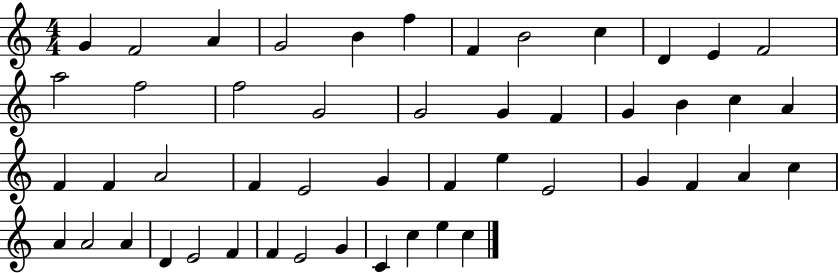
G4/q F4/h A4/q G4/h B4/q F5/q F4/q B4/h C5/q D4/q E4/q F4/h A5/h F5/h F5/h G4/h G4/h G4/q F4/q G4/q B4/q C5/q A4/q F4/q F4/q A4/h F4/q E4/h G4/q F4/q E5/q E4/h G4/q F4/q A4/q C5/q A4/q A4/h A4/q D4/q E4/h F4/q F4/q E4/h G4/q C4/q C5/q E5/q C5/q